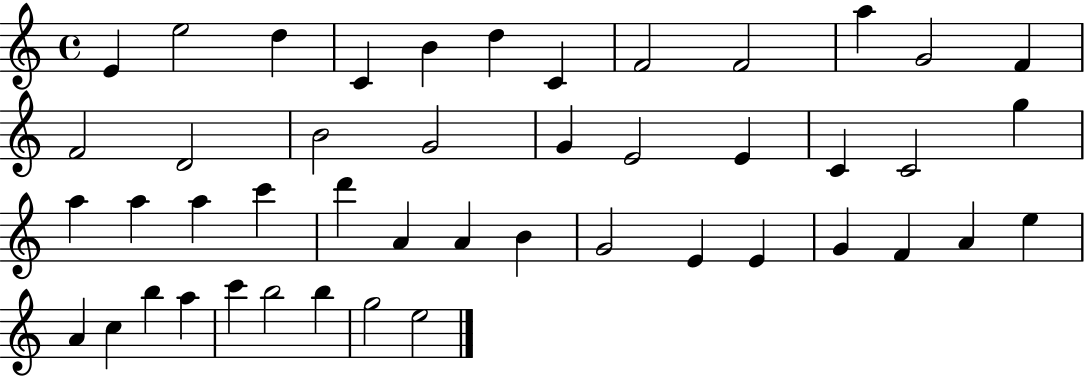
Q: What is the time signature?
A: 4/4